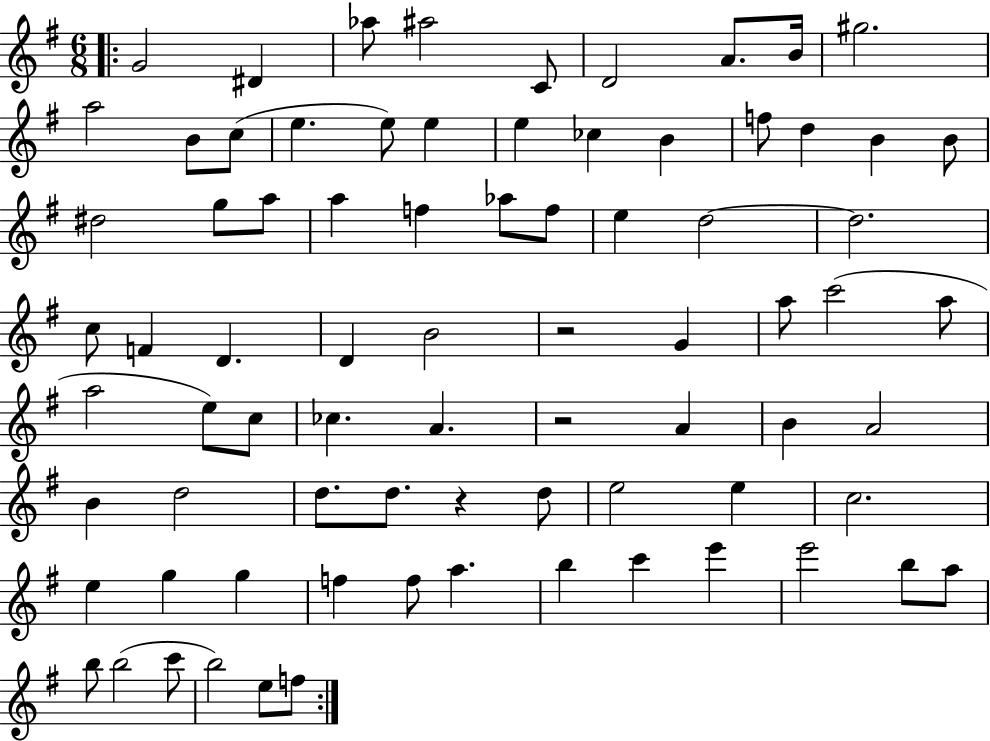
G4/h D#4/q Ab5/e A#5/h C4/e D4/h A4/e. B4/s G#5/h. A5/h B4/e C5/e E5/q. E5/e E5/q E5/q Cb5/q B4/q F5/e D5/q B4/q B4/e D#5/h G5/e A5/e A5/q F5/q Ab5/e F5/e E5/q D5/h D5/h. C5/e F4/q D4/q. D4/q B4/h R/h G4/q A5/e C6/h A5/e A5/h E5/e C5/e Cb5/q. A4/q. R/h A4/q B4/q A4/h B4/q D5/h D5/e. D5/e. R/q D5/e E5/h E5/q C5/h. E5/q G5/q G5/q F5/q F5/e A5/q. B5/q C6/q E6/q E6/h B5/e A5/e B5/e B5/h C6/e B5/h E5/e F5/e